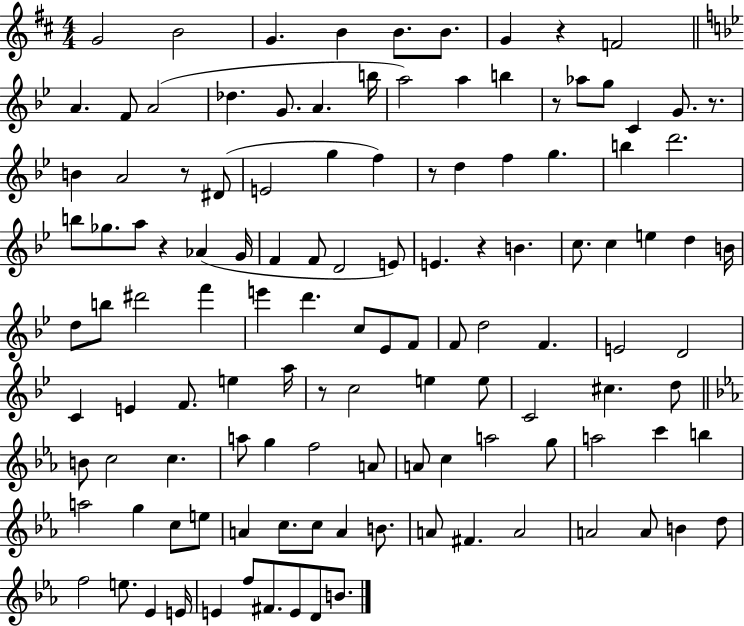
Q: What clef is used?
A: treble